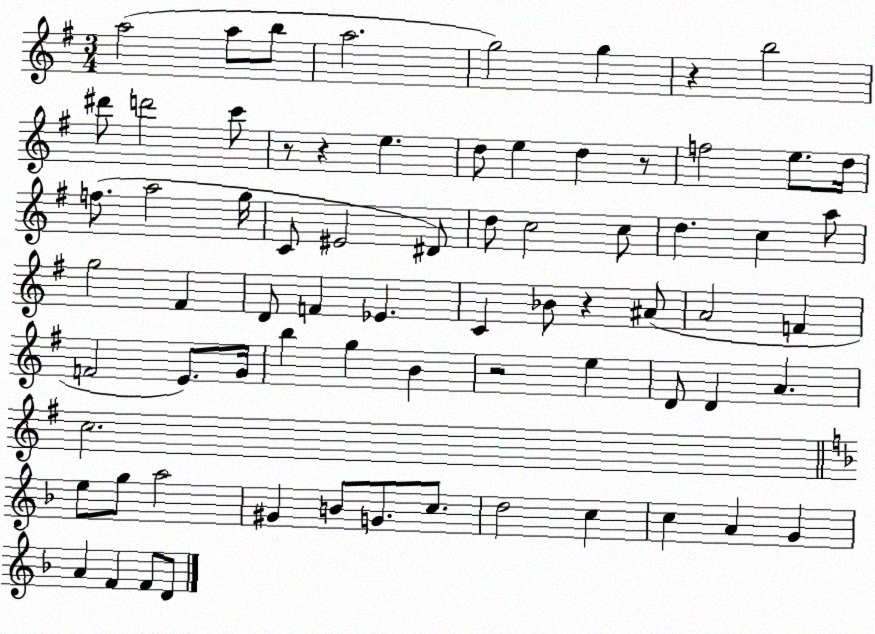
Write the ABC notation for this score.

X:1
T:
M:3/4
L:1/8
K:G
(a4 a b | a6 | g4) g2 | z2 b4 |
^d' =d'4 c' | z z2 e3 | d e2 d2 z | =f4 e3/2 d/2 |
(=f3/2 a4 g/2 | C ^E4 ^D) | d c4 c | d3 c2 a |
g4 F2 | D =F2 _E3 | C2 _B z2 (^A | A4 =F2 |
=F4 E3/2) G/2 | b2 g2 B2 | z4 e2 | D D2 A3 |
c6 ||
K:F
e g a4 | ^G2 =B =G3/2 c3/2 | d4 c2 | c2 A2 G2 |
A2 F2 F D |]